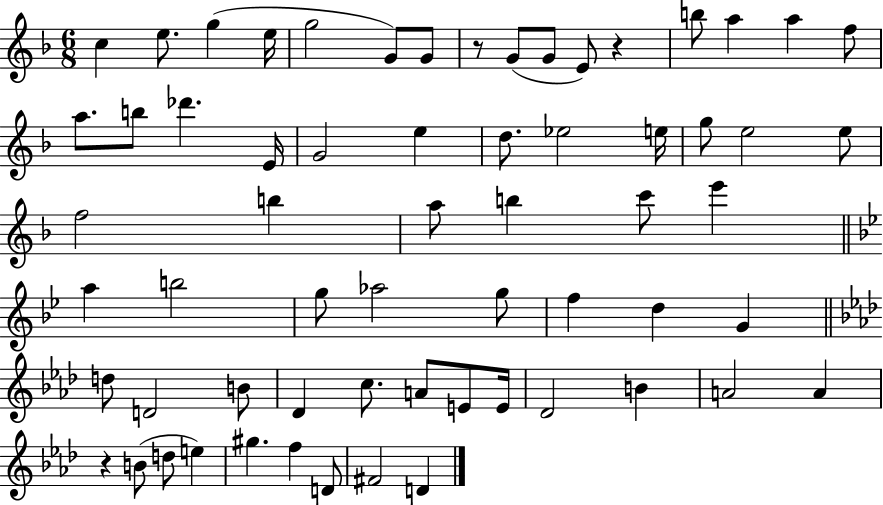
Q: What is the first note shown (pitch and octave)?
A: C5